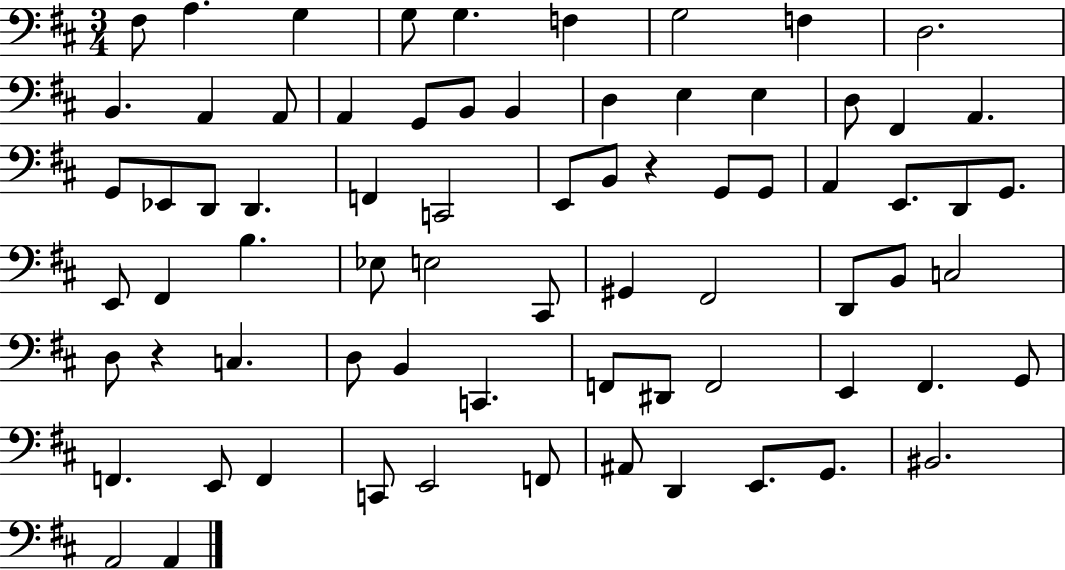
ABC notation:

X:1
T:
M:3/4
L:1/8
K:D clef=bass
F, A,3 G,2 | G, G,3 =F,2 | G,4 =F,2 | D,6 |
B,,3 A,,2 A,, | A,,2 G,, B,, B,,2 | D,2 E,2 E,2 | D, F,,2 A,,3 |
G,, _E,, D,, D,,3 | =F,,2 =C,,4 | E,, B,, z2 G,, G,, | A,,2 E,,3/2 D,, G,,3/2 |
E,, F,,2 B,3 | _E, =E,4 C,, | ^G,,2 F,,4 | D,, B,, =C,4 |
D, z2 =C,3 | D, B,,2 =C,,3 | =F,, ^D,, =F,,4 | E,,2 F,,3 G,, |
=F,,3 E,, =F,,2 | =C,, E,,4 =F,, | ^A,, D,,2 E,,3/2 G,,3/2 | ^B,,6 |
A,,4 A,,2 |]